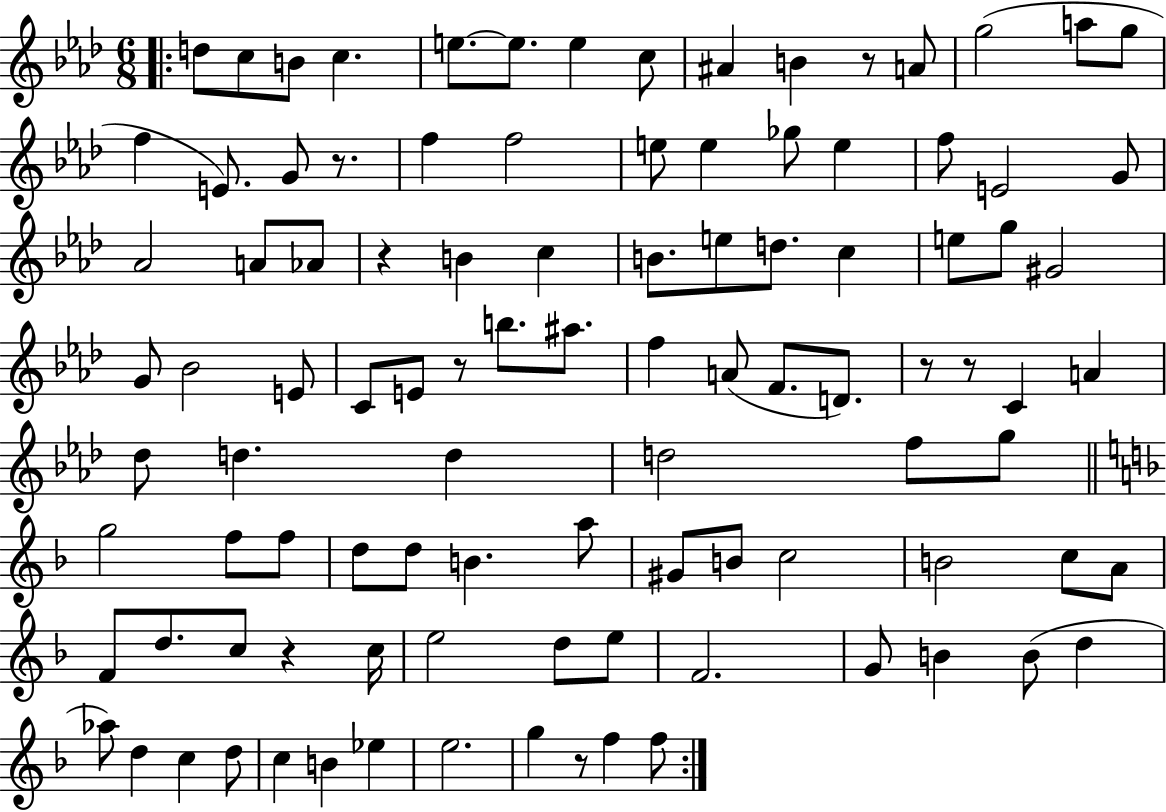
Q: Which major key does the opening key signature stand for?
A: Ab major